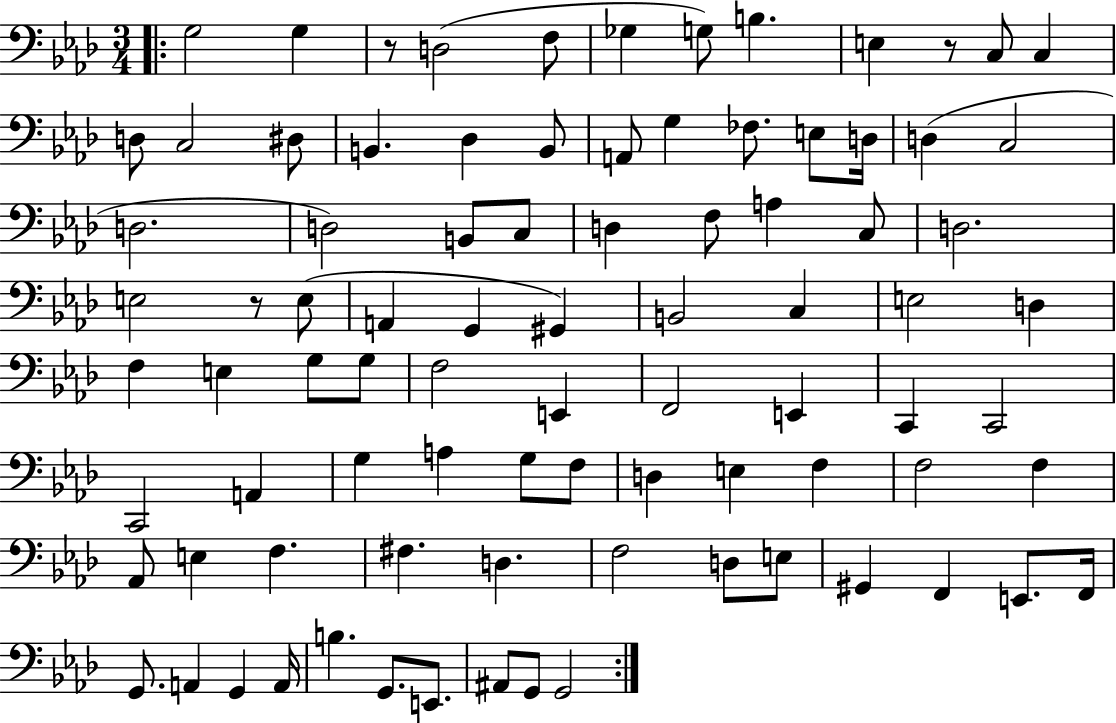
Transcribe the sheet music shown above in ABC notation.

X:1
T:
M:3/4
L:1/8
K:Ab clef=bass
|: G,4 G,2 | z (=D,4 F, | _G,2 =G,) =B,3 | =E,2 z C, C,2 |
=D, C,4 ^D, | =B,,3 D,2 =B,, | =A,, G,2 _F,3/2 =E, =D,/2 | (=D,2 C,4 |
=D,6 | =D,4) =B,, C, | =D,2 F, =A,2 C, | =D,6 |
=E,4 z (=E, | =A,,2 G,,2 ^G,,2) | =B,,4 C,2 | =E,4 =D,2 |
F,2 =E,2 G, G, | F,4 =E,,2 | F,,4 =E,,2 | C,,2 C,,4 |
C,,4 =A,,2 | G,2 =A,2 G, F, | =D,2 =E,2 F,2 | F,4 F,2 |
A,, =E,2 F,3 | ^F,3 =D,3 | F,4 =D, =E, | ^G,,2 F,,2 =E,,3/2 F,,/2 |
G,,3/2 =A,,2 G,,2 =A,,/2 | =B,3 G,,3/2 =E,,3/2 | ^A,, G,, G,,4 :|